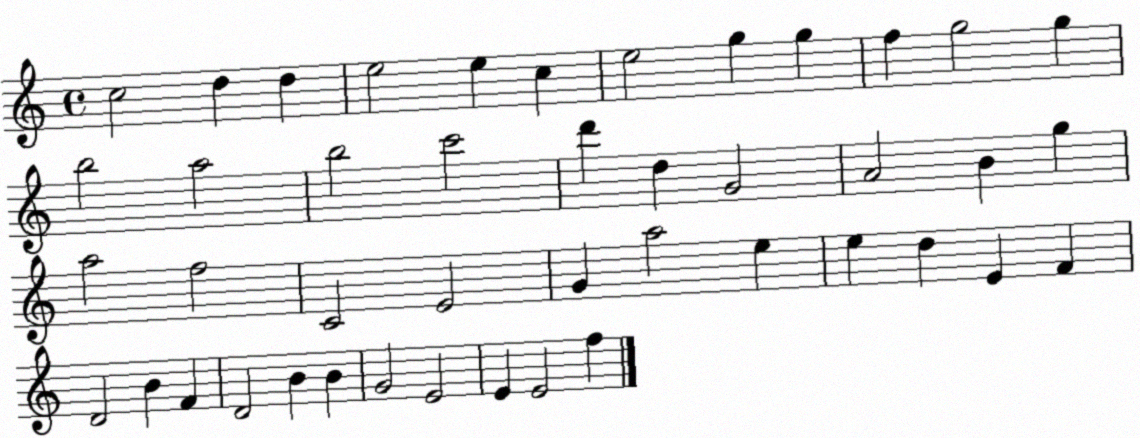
X:1
T:
M:C
L:1/8
K:C
c4 d2 d2 | e4 e2 c2 | e4 g2 g2 | f2 g4 g2 |
b4 a4 | b4 c'4 | d'2 d2 G4 | A4 B2 g2 |
a4 f4 | C4 E4 | G2 a4 e2 | e2 d2 E2 F2 |
D4 B2 F2 | D4 B2 B2 | G4 E4 | E2 E4 f2 |]